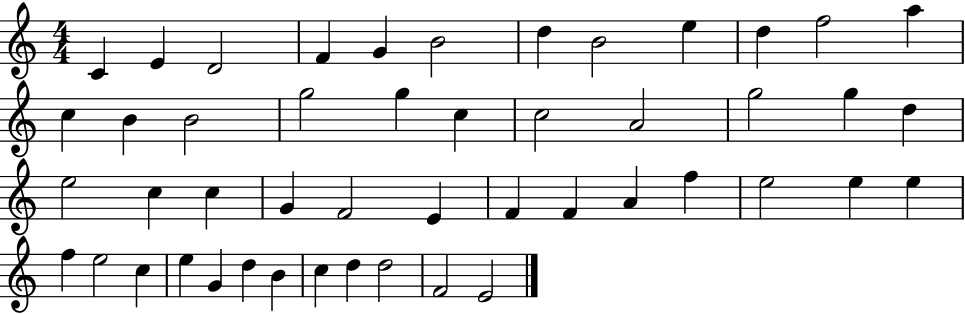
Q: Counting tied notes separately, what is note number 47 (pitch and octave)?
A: F4